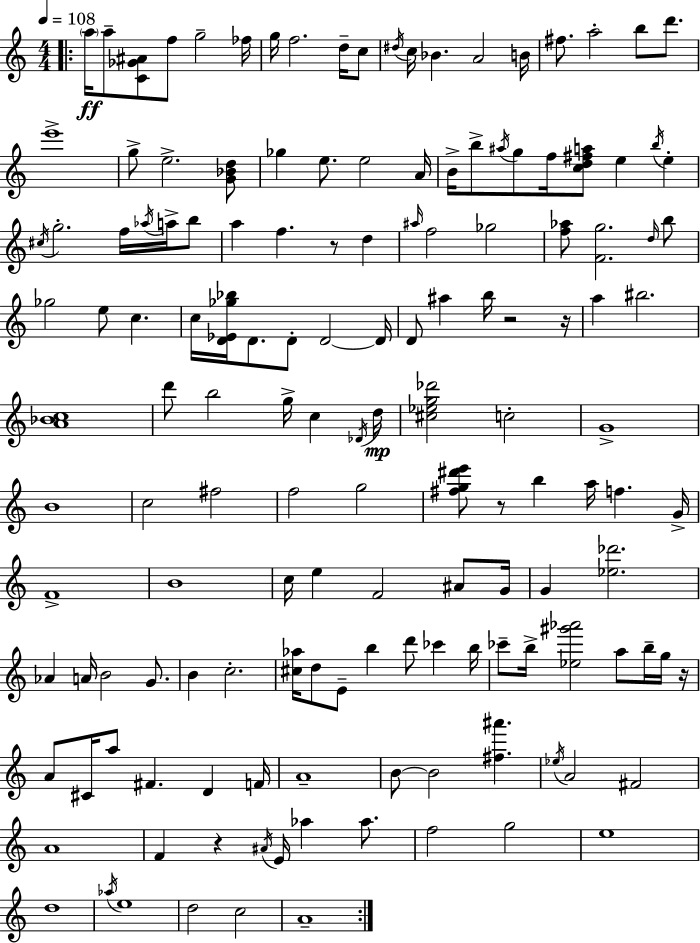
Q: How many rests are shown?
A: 6